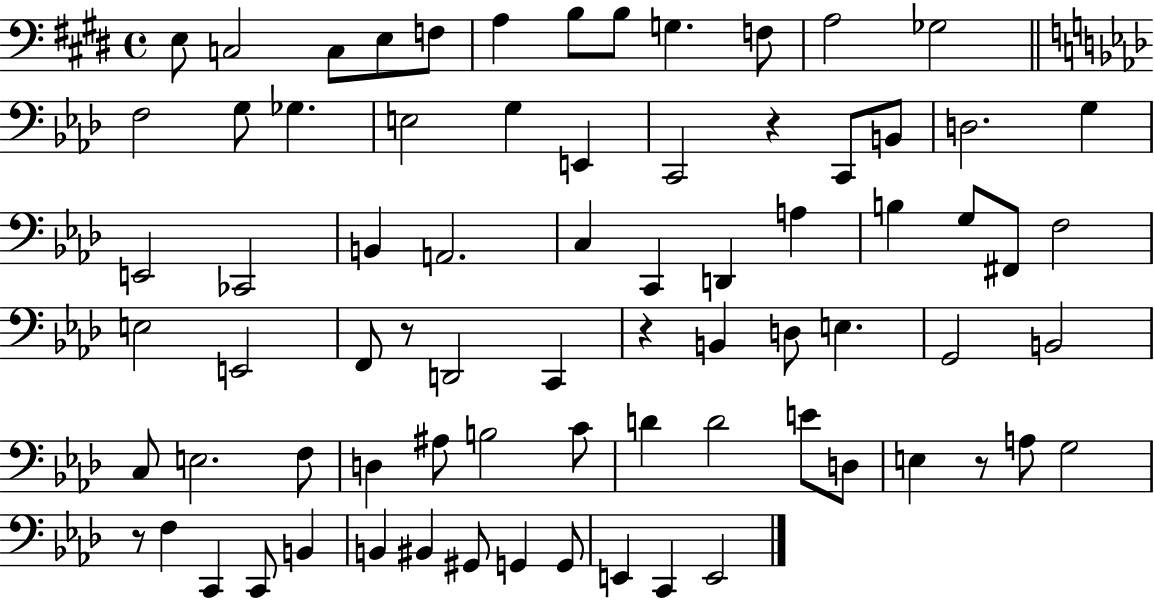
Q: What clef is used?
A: bass